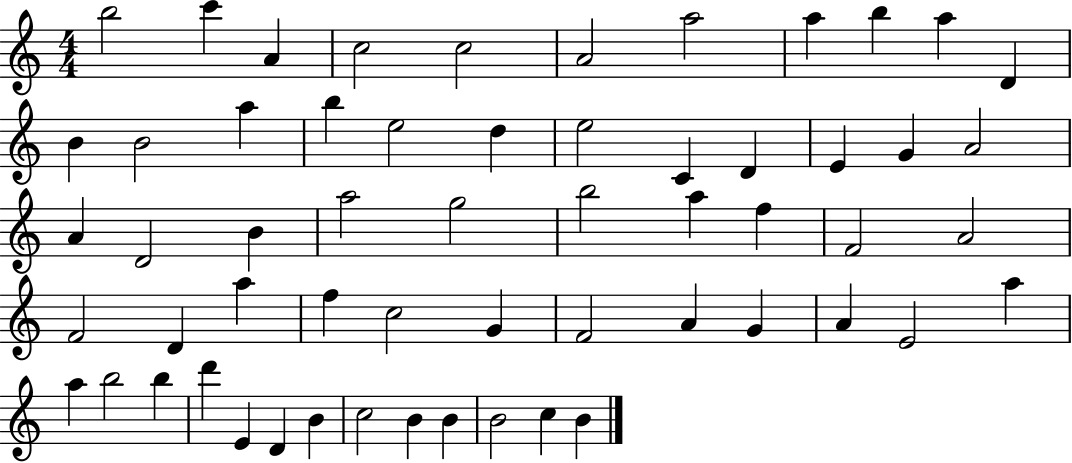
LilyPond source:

{
  \clef treble
  \numericTimeSignature
  \time 4/4
  \key c \major
  b''2 c'''4 a'4 | c''2 c''2 | a'2 a''2 | a''4 b''4 a''4 d'4 | \break b'4 b'2 a''4 | b''4 e''2 d''4 | e''2 c'4 d'4 | e'4 g'4 a'2 | \break a'4 d'2 b'4 | a''2 g''2 | b''2 a''4 f''4 | f'2 a'2 | \break f'2 d'4 a''4 | f''4 c''2 g'4 | f'2 a'4 g'4 | a'4 e'2 a''4 | \break a''4 b''2 b''4 | d'''4 e'4 d'4 b'4 | c''2 b'4 b'4 | b'2 c''4 b'4 | \break \bar "|."
}